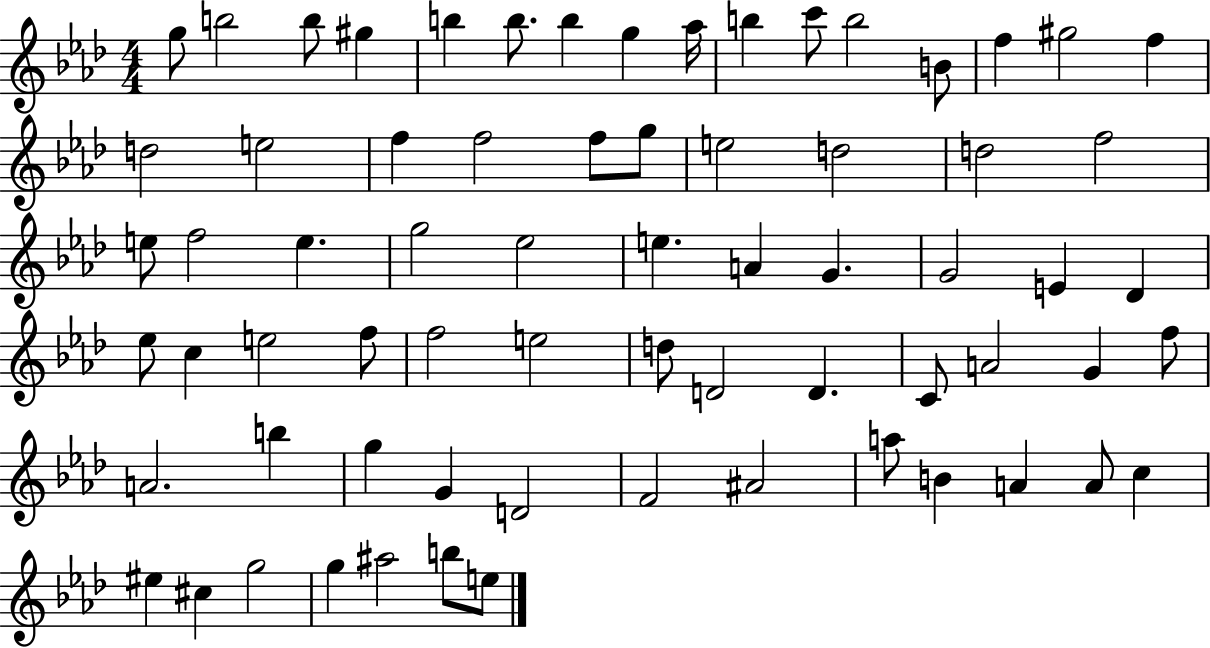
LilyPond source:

{
  \clef treble
  \numericTimeSignature
  \time 4/4
  \key aes \major
  g''8 b''2 b''8 gis''4 | b''4 b''8. b''4 g''4 aes''16 | b''4 c'''8 b''2 b'8 | f''4 gis''2 f''4 | \break d''2 e''2 | f''4 f''2 f''8 g''8 | e''2 d''2 | d''2 f''2 | \break e''8 f''2 e''4. | g''2 ees''2 | e''4. a'4 g'4. | g'2 e'4 des'4 | \break ees''8 c''4 e''2 f''8 | f''2 e''2 | d''8 d'2 d'4. | c'8 a'2 g'4 f''8 | \break a'2. b''4 | g''4 g'4 d'2 | f'2 ais'2 | a''8 b'4 a'4 a'8 c''4 | \break eis''4 cis''4 g''2 | g''4 ais''2 b''8 e''8 | \bar "|."
}